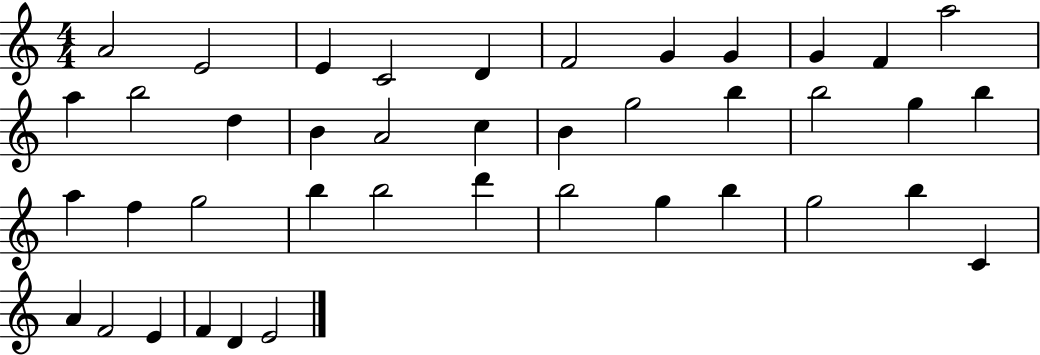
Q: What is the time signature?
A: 4/4